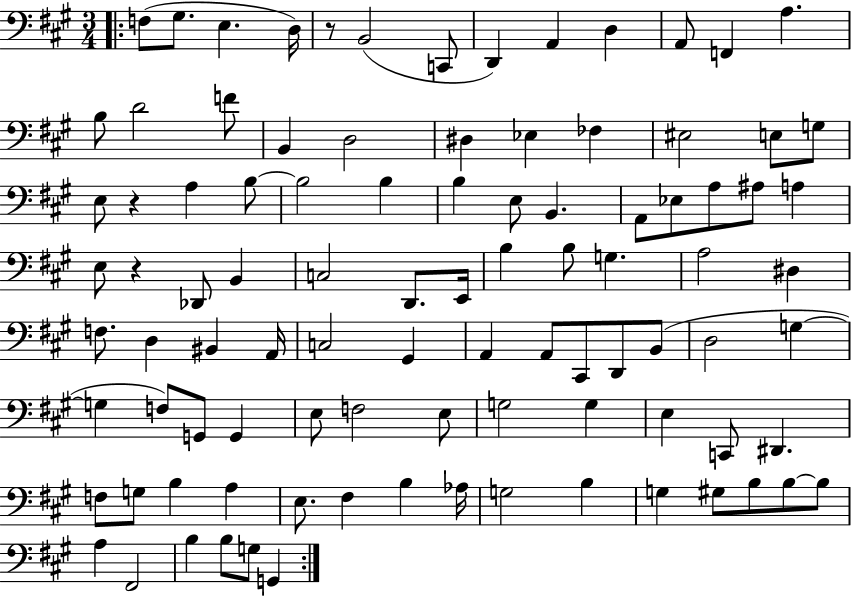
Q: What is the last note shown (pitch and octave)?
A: G2